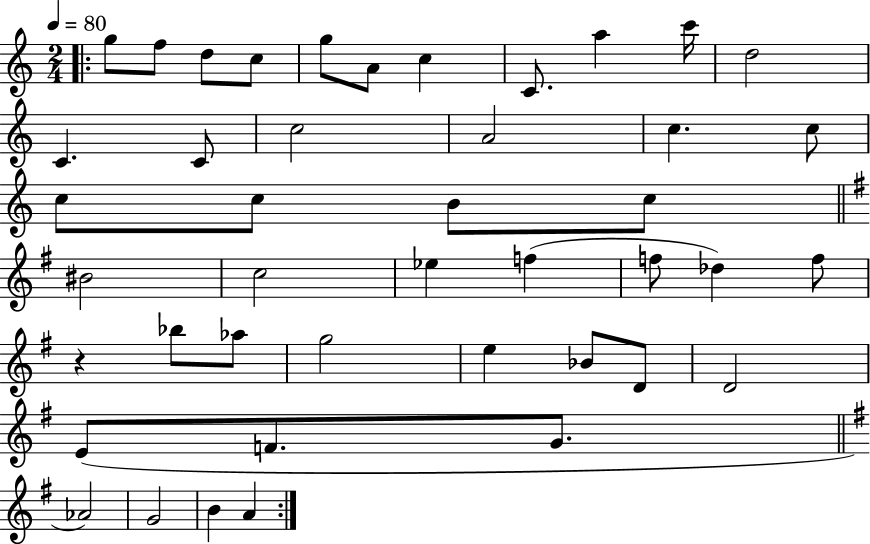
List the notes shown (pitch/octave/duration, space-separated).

G5/e F5/e D5/e C5/e G5/e A4/e C5/q C4/e. A5/q C6/s D5/h C4/q. C4/e C5/h A4/h C5/q. C5/e C5/e C5/e B4/e C5/e B#4/h C5/h Eb5/q F5/q F5/e Db5/q F5/e R/q Bb5/e Ab5/e G5/h E5/q Bb4/e D4/e D4/h E4/e F4/e. G4/e. Ab4/h G4/h B4/q A4/q